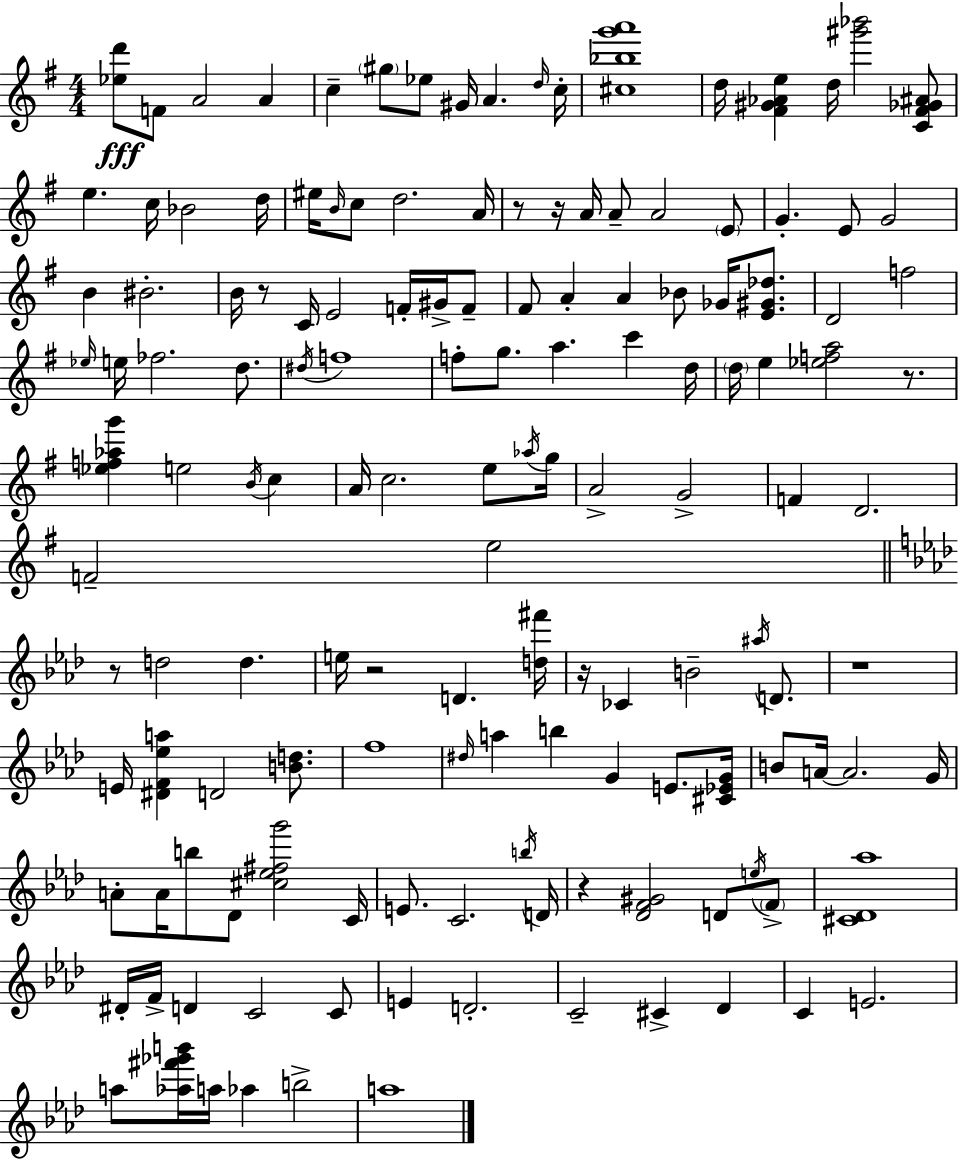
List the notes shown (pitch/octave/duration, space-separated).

[Eb5,D6]/e F4/e A4/h A4/q C5/q G#5/e Eb5/e G#4/s A4/q. {D5/s} C5/s [C#5,Bb5,G6,A6]/w D5/s [F#4,G#4,Ab4,E5]/q D5/s [G#6,Bb6]/h [C4,F#4,Gb4,A#4]/e E5/q. C5/s Bb4/h D5/s E#5/s {B4/s} C5/e D5/h. A4/s R/e R/s A4/s A4/e A4/h E4/e G4/q. E4/e G4/h B4/q B#4/h. B4/s R/e C4/s E4/h F4/s G#4/s F4/e F#4/e A4/q A4/q Bb4/e Gb4/s [E4,G#4,Db5]/e. D4/h F5/h {Eb5/s} E5/s Fb5/h. D5/e. {D#5/s} F5/w F5/e G5/e. A5/q. C6/q D5/s D5/s E5/q [Eb5,F5,A5]/h R/e. [Eb5,F5,Ab5,G6]/q E5/h {B4/s} C5/q A4/s C5/h. E5/e {Ab5/s} G5/s A4/h G4/h F4/q D4/h. F4/h E5/h R/e D5/h D5/q. E5/s R/h D4/q. [D5,F#6]/s R/s Cb4/q B4/h {A#5/s} D4/e. R/w E4/s [D#4,F4,Eb5,A5]/q D4/h [B4,D5]/e. F5/w {D#5/s} A5/q B5/q G4/q E4/e. [C#4,Eb4,G4]/s B4/e A4/s A4/h. G4/s A4/e A4/s B5/e Db4/e [C#5,Eb5,F#5,G6]/h C4/s E4/e. C4/h. {B5/s} D4/s R/q [Db4,F4,G#4]/h D4/e {E5/s} F4/e [C#4,Db4,Ab5]/w D#4/s F4/s D4/q C4/h C4/e E4/q D4/h. C4/h C#4/q Db4/q C4/q E4/h. A5/e [Ab5,F#6,Gb6,B6]/s A5/s Ab5/q B5/h A5/w